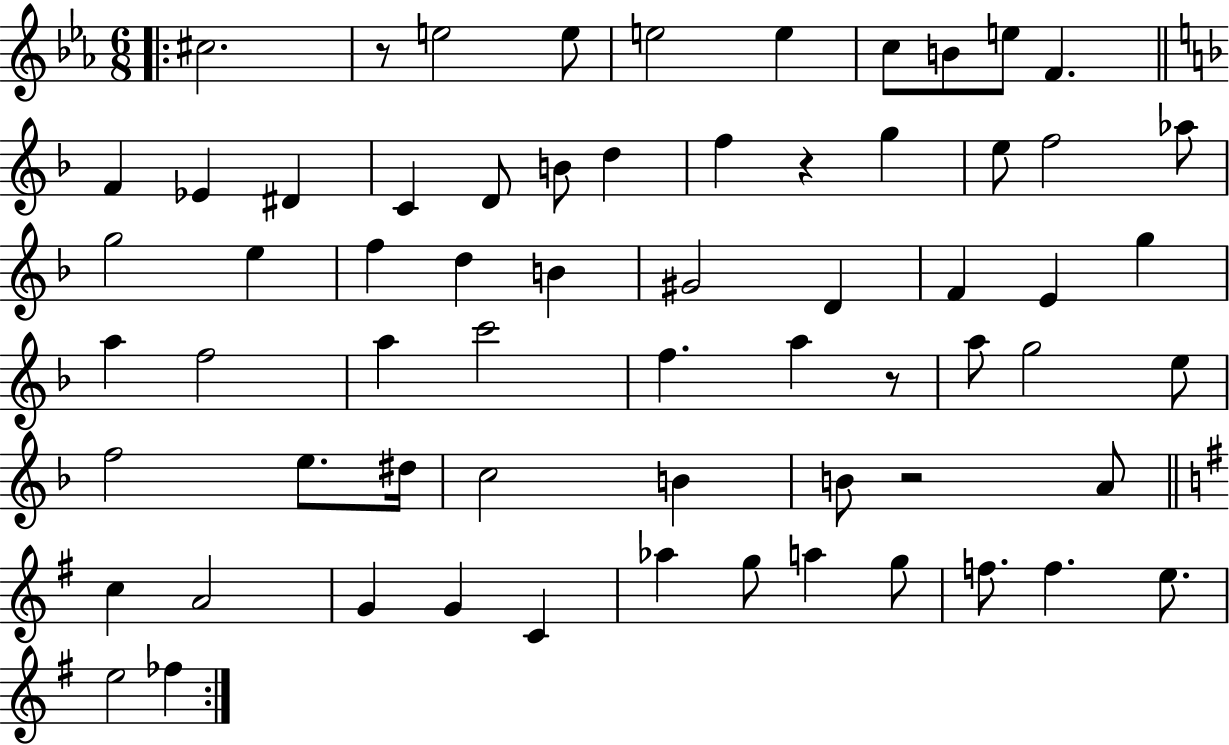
X:1
T:
M:6/8
L:1/8
K:Eb
|: ^c6 | z =e4 =e | =e4 =e2 | c =B =e F3 ||
K:Dm
F2 _E2 ^D2 | C2 D =B d2 | f2 z2 g2 | e f4 _a |
g4 e2 | f2 d2 =B2 | ^G4 D2 | F2 E2 g2 |
a2 f4 | a2 c'4 | f3 a2 z | a g4 e |
f4 e3/2 ^d/2 | c4 =B2 | =B z4 A ||
K:Em
c2 A4 | G2 G2 C2 | _a2 g =a2 g | =f3/2 =f3 e3/2 |
e4 _f2 :|